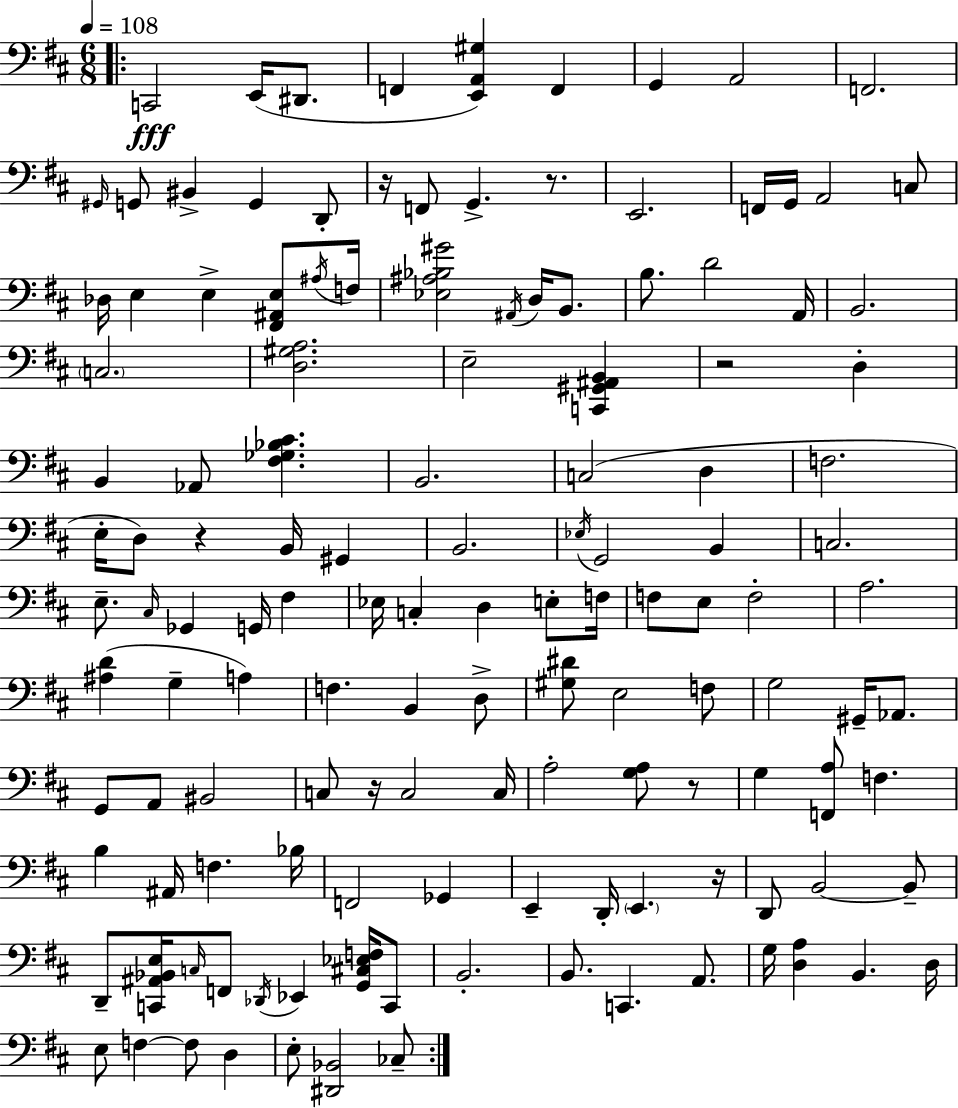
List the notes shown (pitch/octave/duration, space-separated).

C2/h E2/s D#2/e. F2/q [E2,A2,G#3]/q F2/q G2/q A2/h F2/h. {G#2/s} G2/e B#2/q G2/q D2/e R/s F2/e G2/q. R/e. E2/h. F2/s G2/s A2/h C3/e Db3/s E3/q E3/q [F#2,A#2,E3]/e {A#3/s} F3/s [Eb3,A#3,Bb3,G#4]/h {A#2/s} D3/s B2/e. B3/e. D4/h A2/s B2/h. C3/h. [D3,G#3,A3]/h. E3/h [C2,G#2,A#2,B2]/q R/h D3/q B2/q Ab2/e [F#3,Gb3,Bb3,C#4]/q. B2/h. C3/h D3/q F3/h. E3/s D3/e R/q B2/s G#2/q B2/h. {Eb3/s} G2/h B2/q C3/h. E3/e. {C#3/s} Gb2/q G2/s F#3/q Eb3/s C3/q D3/q E3/e F3/s F3/e E3/e F3/h A3/h. [A#3,D4]/q G3/q A3/q F3/q. B2/q D3/e [G#3,D#4]/e E3/h F3/e G3/h G#2/s Ab2/e. G2/e A2/e B#2/h C3/e R/s C3/h C3/s A3/h [G3,A3]/e R/e G3/q [F2,A3]/e F3/q. B3/q A#2/s F3/q. Bb3/s F2/h Gb2/q E2/q D2/s E2/q. R/s D2/e B2/h B2/e D2/e [C2,A#2,Bb2,E3]/s {C3/s} F2/e {Db2/s} Eb2/q [G2,C#3,Eb3,F3]/s C2/e B2/h. B2/e. C2/q. A2/e. G3/s [D3,A3]/q B2/q. D3/s E3/e F3/q F3/e D3/q E3/e [D#2,Bb2]/h Cb3/e